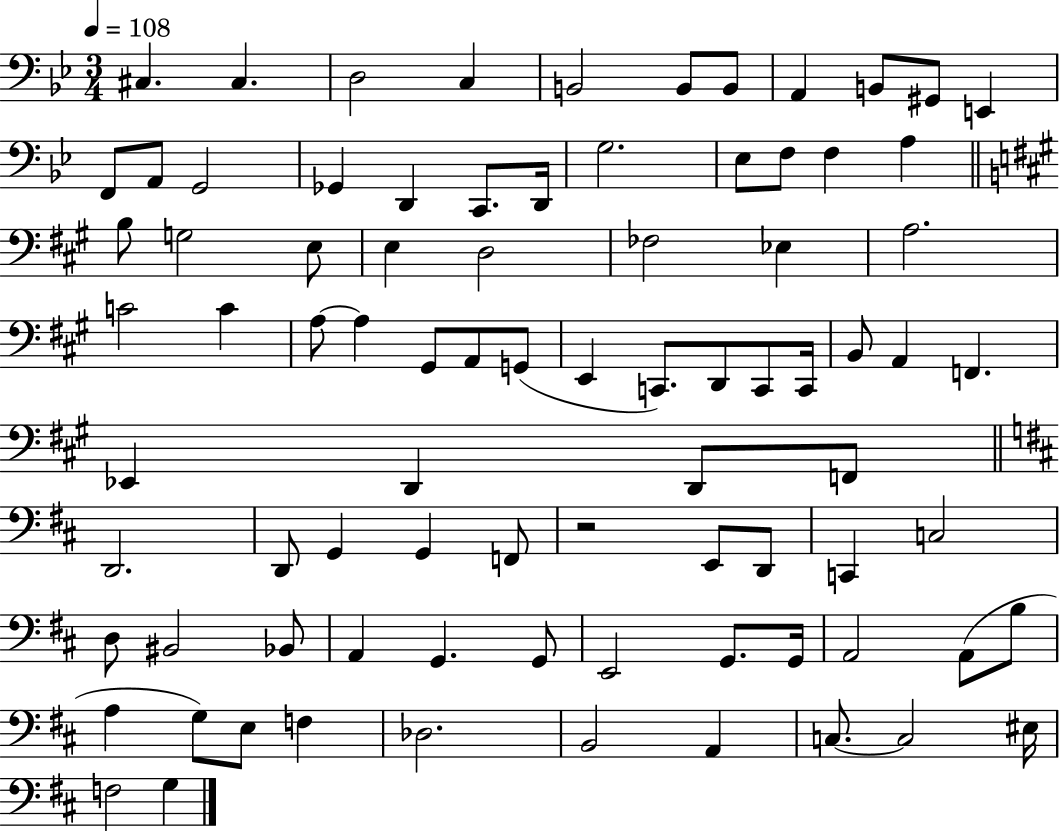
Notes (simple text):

C#3/q. C#3/q. D3/h C3/q B2/h B2/e B2/e A2/q B2/e G#2/e E2/q F2/e A2/e G2/h Gb2/q D2/q C2/e. D2/s G3/h. Eb3/e F3/e F3/q A3/q B3/e G3/h E3/e E3/q D3/h Fb3/h Eb3/q A3/h. C4/h C4/q A3/e A3/q G#2/e A2/e G2/e E2/q C2/e. D2/e C2/e C2/s B2/e A2/q F2/q. Eb2/q D2/q D2/e F2/e D2/h. D2/e G2/q G2/q F2/e R/h E2/e D2/e C2/q C3/h D3/e B#2/h Bb2/e A2/q G2/q. G2/e E2/h G2/e. G2/s A2/h A2/e B3/e A3/q G3/e E3/e F3/q Db3/h. B2/h A2/q C3/e. C3/h E#3/s F3/h G3/q